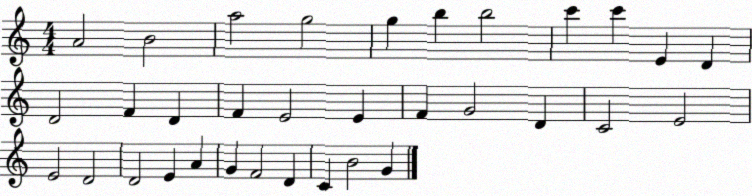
X:1
T:
M:4/4
L:1/8
K:C
A4 B4 | a4 g4 | g2 b2 b4 | c'2 c'2 E2 D2 |
D4 F2 D2 | F2 E4 E2 | F2 G4 D2 | C4 E4 |
E4 D4 | D4 E2 A2 | G2 F4 D2 | C2 B4 G2 |]